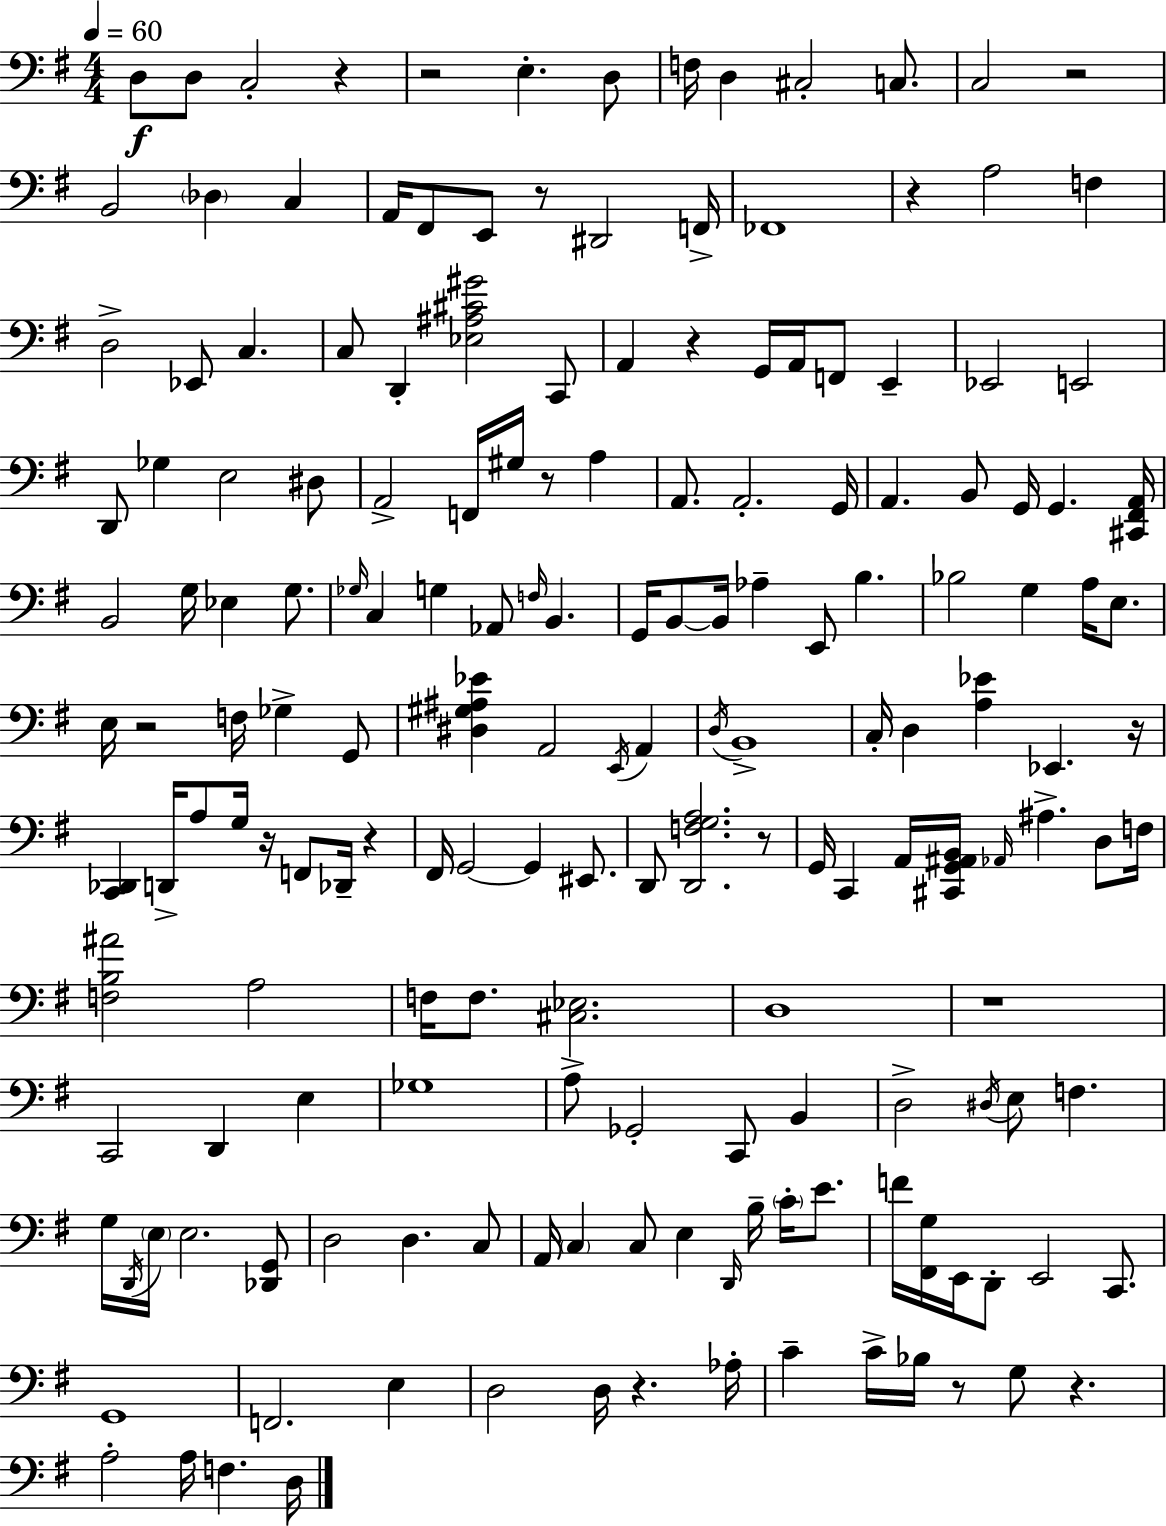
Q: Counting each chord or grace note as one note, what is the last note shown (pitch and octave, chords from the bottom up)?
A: D3